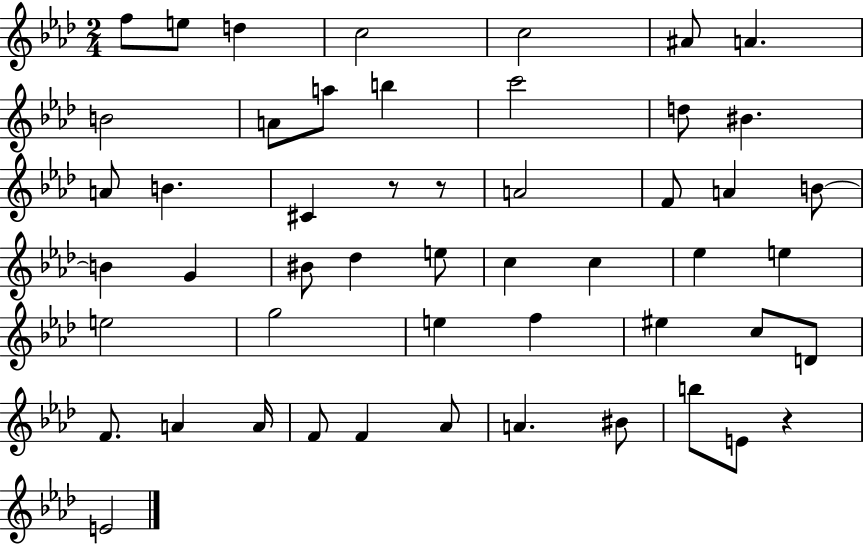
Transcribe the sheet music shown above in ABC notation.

X:1
T:
M:2/4
L:1/8
K:Ab
f =e =d2 | c4 | c4 | ^A =A3 |
=B4 | =A =a =b2 | c'4 | =d ^B3 |
=A =B3 | ^C2 z z | =A4 | F =A2 =B- |
=B2 G2 | ^B d2 =e | c2 c2 | e2 =e2 |
=e4 | g4 | =e2 f2 | ^e2 c =D |
F3/2 =A2 =A/2 | F F2 A | =A3 ^B | =b =E z2 |
=E4 |]